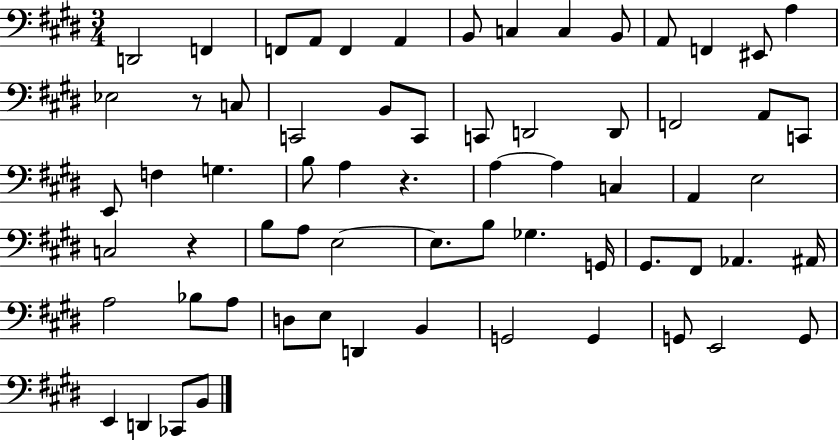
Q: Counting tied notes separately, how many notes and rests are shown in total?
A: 66